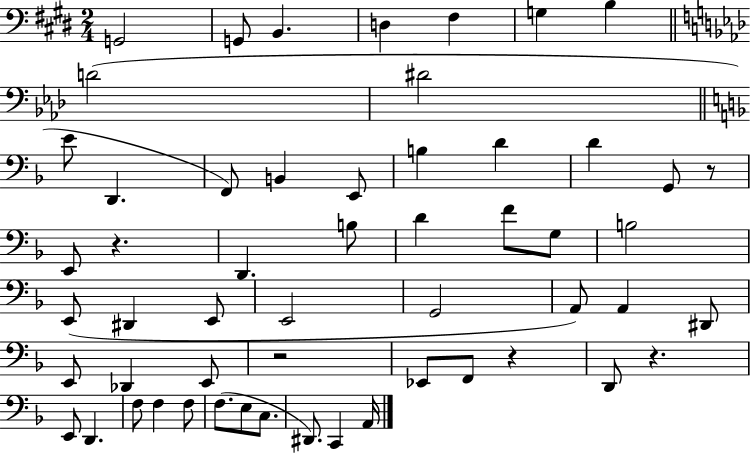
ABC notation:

X:1
T:
M:2/4
L:1/8
K:E clef=bass
=G,,4 | =G,, B,,3 | =D,2 F,2 | =G,2 B,2 ||
K:Ab clef=bass
(=D4 | ^D4 ||
K:Dm clef=bass
E D,,3 | F,,) =B,,2 E,, | =B,2 D2 | D2 G,, z |
E,, z3 | D,,3 =B, | D2 F G, | =B,4 |
(E,, ^D,,2 E,, | E,,4 | G,,4 | A,,) A,,2 ^D,, |
E,, _D,,2 E,, | z4 | _E,, F,, z2 | D,, z3 |
E,, D,,3 | F, F,2 F, | (F,3/2 E, C,3/2 | ^D,,3/2) C,,2 A,,/2 |]